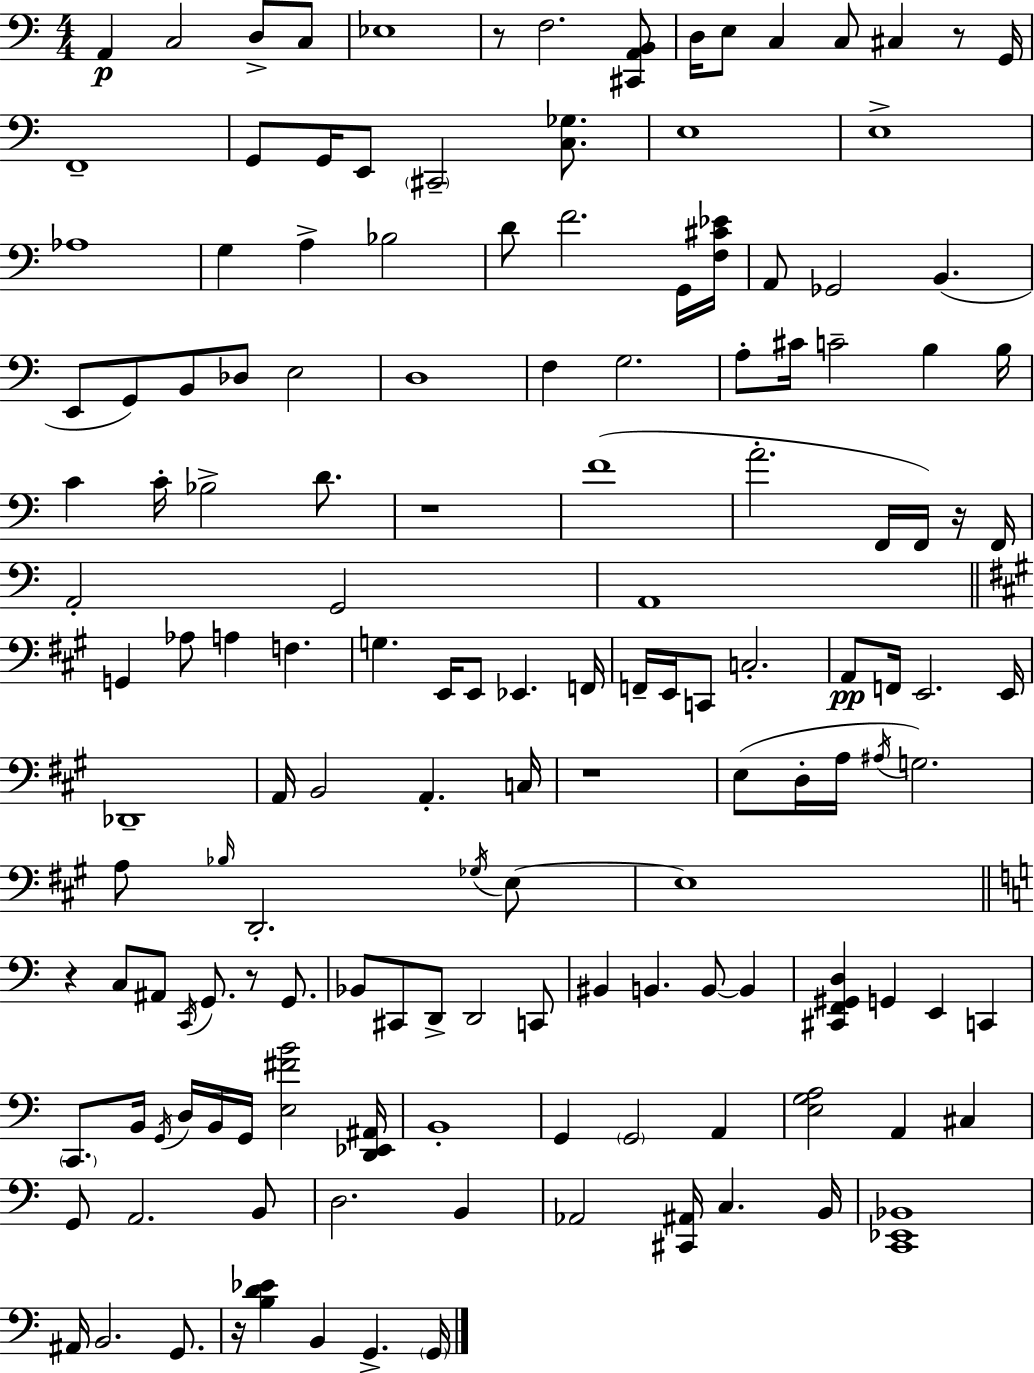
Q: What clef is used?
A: bass